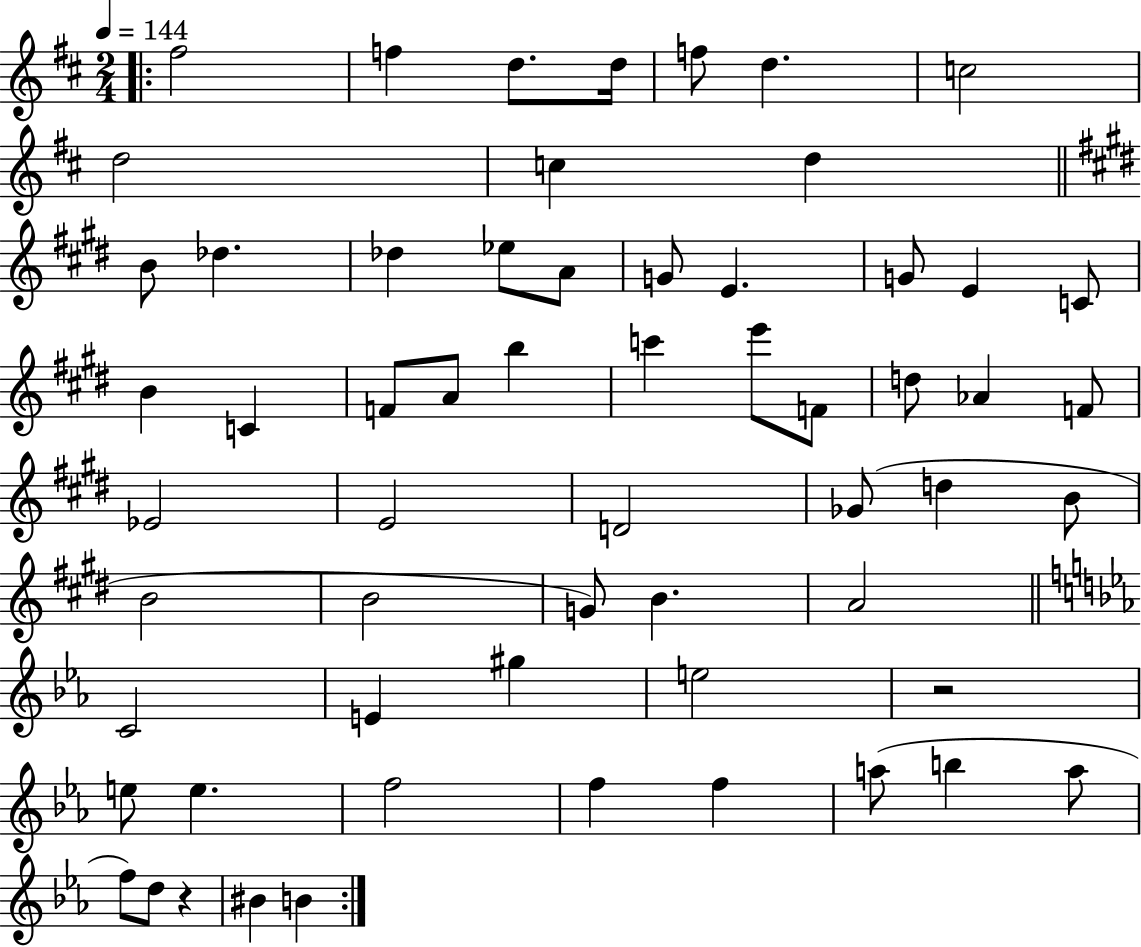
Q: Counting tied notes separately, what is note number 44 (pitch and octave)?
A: E4